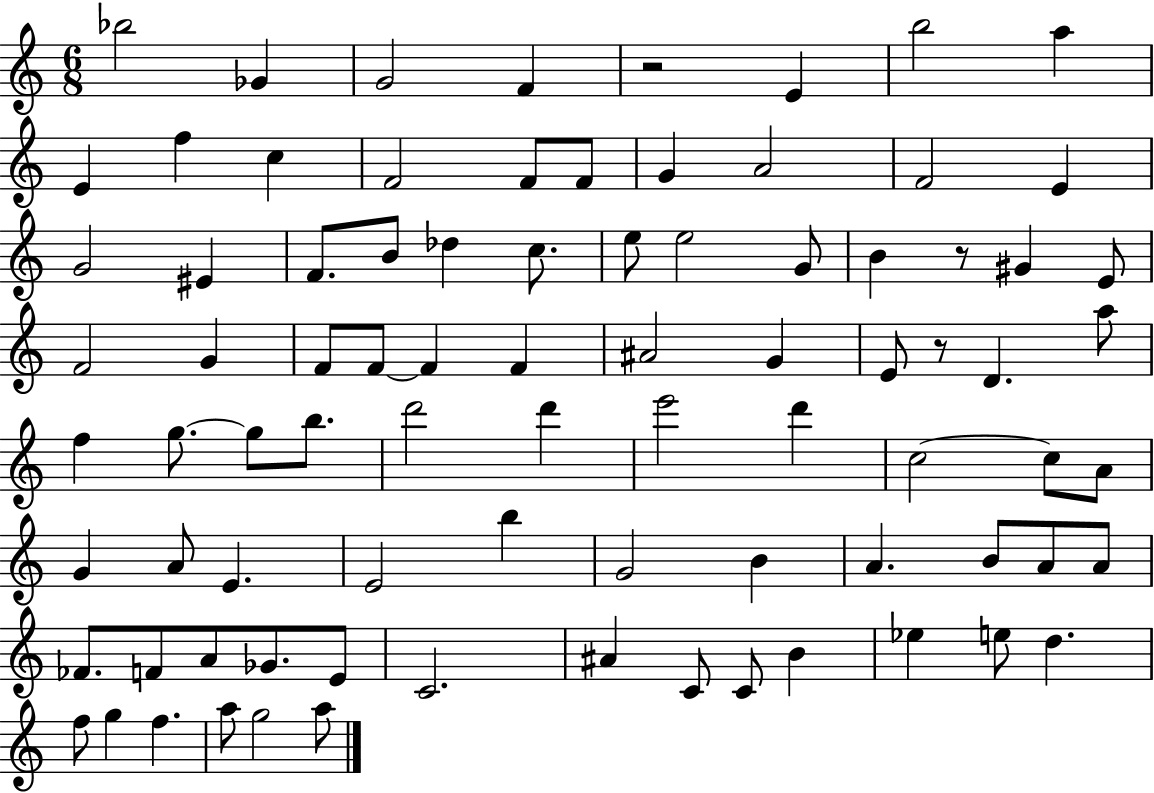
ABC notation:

X:1
T:
M:6/8
L:1/8
K:C
_b4 _G2 | G4 F2 | z4 E2 | b4 a2 |
E2 f2 c2 | F4 F F | G2 A4 | F4 E2 |
G4 ^E2 | F3/2 B _d2 c3/2 | e e4 G | B2 z ^G2 E |
F4 G2 | F F- F2 F2 | ^A4 G2 | E z D3 a |
f2 g3/2- g b3/2 | d'4 d'2 | e'4 d'2 | c4- c A |
G2 A E3 | E4 b2 | G4 B2 | A3 B A A |
_F3/2 =F A _G3/2 E | C6 | ^A2 C C B2 | _e2 =e d3 |
f g2 f3 | a g4 a |]